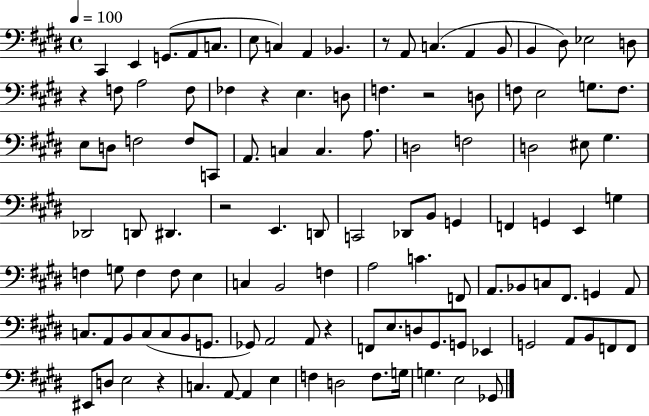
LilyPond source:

{
  \clef bass
  \time 4/4
  \defaultTimeSignature
  \key e \major
  \tempo 4 = 100
  cis,4 e,4 g,8.( a,8 c8. | e8 c4) a,4 bes,4. | r8 a,8 c4.( a,4 b,8 | b,4 dis8) ees2 d8 | \break r4 f8 a2 f8 | fes4 r4 e4. d8 | f4. r2 d8 | f8 e2 g8. f8. | \break e8 d8 f2 f8 c,8 | a,8. c4 c4. a8. | d2 f2 | d2 eis8 gis4. | \break des,2 d,8 dis,4. | r2 e,4. d,8 | c,2 des,8 b,8 g,4 | f,4 g,4 e,4 g4 | \break f4 g8 f4 f8 e4 | c4 b,2 f4 | a2 c'4. f,8 | a,8. bes,8 c8 fis,8. g,4 a,8 | \break c8. a,8 b,8 c8( c8 b,8 g,8. | ges,8) a,2 a,8 r4 | f,8 e8. d8 gis,8. g,8 ees,4 | g,2 a,8 b,8 f,8 f,8 | \break eis,8 d8 e2 r4 | c4. a,8~ a,4 e4 | f4 d2 f8. g16 | g4. e2 ges,8 | \break \bar "|."
}